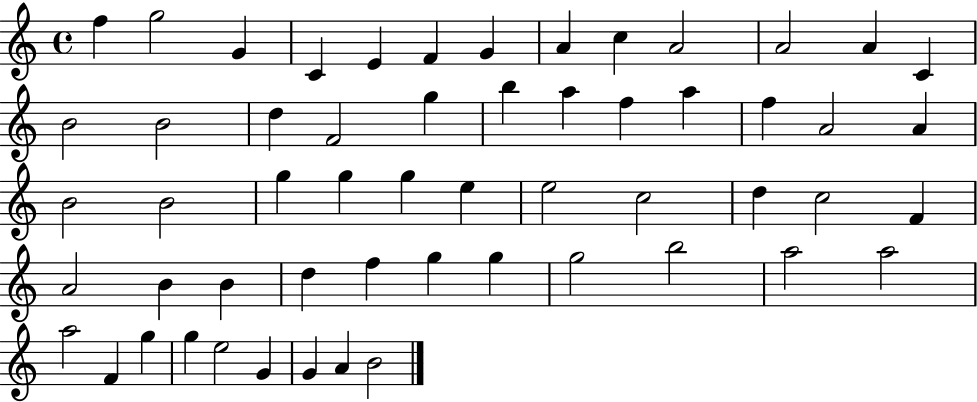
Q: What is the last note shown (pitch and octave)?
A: B4